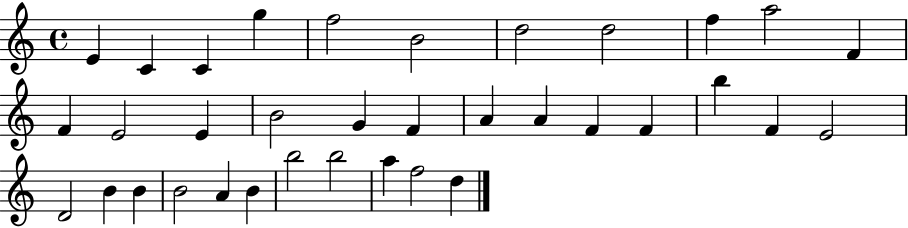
E4/q C4/q C4/q G5/q F5/h B4/h D5/h D5/h F5/q A5/h F4/q F4/q E4/h E4/q B4/h G4/q F4/q A4/q A4/q F4/q F4/q B5/q F4/q E4/h D4/h B4/q B4/q B4/h A4/q B4/q B5/h B5/h A5/q F5/h D5/q